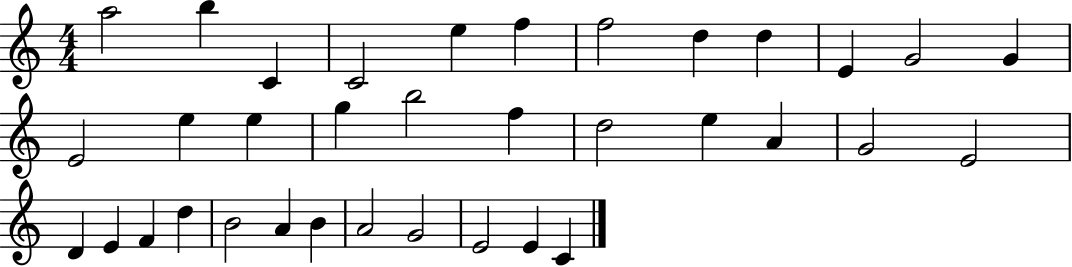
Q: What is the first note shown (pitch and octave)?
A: A5